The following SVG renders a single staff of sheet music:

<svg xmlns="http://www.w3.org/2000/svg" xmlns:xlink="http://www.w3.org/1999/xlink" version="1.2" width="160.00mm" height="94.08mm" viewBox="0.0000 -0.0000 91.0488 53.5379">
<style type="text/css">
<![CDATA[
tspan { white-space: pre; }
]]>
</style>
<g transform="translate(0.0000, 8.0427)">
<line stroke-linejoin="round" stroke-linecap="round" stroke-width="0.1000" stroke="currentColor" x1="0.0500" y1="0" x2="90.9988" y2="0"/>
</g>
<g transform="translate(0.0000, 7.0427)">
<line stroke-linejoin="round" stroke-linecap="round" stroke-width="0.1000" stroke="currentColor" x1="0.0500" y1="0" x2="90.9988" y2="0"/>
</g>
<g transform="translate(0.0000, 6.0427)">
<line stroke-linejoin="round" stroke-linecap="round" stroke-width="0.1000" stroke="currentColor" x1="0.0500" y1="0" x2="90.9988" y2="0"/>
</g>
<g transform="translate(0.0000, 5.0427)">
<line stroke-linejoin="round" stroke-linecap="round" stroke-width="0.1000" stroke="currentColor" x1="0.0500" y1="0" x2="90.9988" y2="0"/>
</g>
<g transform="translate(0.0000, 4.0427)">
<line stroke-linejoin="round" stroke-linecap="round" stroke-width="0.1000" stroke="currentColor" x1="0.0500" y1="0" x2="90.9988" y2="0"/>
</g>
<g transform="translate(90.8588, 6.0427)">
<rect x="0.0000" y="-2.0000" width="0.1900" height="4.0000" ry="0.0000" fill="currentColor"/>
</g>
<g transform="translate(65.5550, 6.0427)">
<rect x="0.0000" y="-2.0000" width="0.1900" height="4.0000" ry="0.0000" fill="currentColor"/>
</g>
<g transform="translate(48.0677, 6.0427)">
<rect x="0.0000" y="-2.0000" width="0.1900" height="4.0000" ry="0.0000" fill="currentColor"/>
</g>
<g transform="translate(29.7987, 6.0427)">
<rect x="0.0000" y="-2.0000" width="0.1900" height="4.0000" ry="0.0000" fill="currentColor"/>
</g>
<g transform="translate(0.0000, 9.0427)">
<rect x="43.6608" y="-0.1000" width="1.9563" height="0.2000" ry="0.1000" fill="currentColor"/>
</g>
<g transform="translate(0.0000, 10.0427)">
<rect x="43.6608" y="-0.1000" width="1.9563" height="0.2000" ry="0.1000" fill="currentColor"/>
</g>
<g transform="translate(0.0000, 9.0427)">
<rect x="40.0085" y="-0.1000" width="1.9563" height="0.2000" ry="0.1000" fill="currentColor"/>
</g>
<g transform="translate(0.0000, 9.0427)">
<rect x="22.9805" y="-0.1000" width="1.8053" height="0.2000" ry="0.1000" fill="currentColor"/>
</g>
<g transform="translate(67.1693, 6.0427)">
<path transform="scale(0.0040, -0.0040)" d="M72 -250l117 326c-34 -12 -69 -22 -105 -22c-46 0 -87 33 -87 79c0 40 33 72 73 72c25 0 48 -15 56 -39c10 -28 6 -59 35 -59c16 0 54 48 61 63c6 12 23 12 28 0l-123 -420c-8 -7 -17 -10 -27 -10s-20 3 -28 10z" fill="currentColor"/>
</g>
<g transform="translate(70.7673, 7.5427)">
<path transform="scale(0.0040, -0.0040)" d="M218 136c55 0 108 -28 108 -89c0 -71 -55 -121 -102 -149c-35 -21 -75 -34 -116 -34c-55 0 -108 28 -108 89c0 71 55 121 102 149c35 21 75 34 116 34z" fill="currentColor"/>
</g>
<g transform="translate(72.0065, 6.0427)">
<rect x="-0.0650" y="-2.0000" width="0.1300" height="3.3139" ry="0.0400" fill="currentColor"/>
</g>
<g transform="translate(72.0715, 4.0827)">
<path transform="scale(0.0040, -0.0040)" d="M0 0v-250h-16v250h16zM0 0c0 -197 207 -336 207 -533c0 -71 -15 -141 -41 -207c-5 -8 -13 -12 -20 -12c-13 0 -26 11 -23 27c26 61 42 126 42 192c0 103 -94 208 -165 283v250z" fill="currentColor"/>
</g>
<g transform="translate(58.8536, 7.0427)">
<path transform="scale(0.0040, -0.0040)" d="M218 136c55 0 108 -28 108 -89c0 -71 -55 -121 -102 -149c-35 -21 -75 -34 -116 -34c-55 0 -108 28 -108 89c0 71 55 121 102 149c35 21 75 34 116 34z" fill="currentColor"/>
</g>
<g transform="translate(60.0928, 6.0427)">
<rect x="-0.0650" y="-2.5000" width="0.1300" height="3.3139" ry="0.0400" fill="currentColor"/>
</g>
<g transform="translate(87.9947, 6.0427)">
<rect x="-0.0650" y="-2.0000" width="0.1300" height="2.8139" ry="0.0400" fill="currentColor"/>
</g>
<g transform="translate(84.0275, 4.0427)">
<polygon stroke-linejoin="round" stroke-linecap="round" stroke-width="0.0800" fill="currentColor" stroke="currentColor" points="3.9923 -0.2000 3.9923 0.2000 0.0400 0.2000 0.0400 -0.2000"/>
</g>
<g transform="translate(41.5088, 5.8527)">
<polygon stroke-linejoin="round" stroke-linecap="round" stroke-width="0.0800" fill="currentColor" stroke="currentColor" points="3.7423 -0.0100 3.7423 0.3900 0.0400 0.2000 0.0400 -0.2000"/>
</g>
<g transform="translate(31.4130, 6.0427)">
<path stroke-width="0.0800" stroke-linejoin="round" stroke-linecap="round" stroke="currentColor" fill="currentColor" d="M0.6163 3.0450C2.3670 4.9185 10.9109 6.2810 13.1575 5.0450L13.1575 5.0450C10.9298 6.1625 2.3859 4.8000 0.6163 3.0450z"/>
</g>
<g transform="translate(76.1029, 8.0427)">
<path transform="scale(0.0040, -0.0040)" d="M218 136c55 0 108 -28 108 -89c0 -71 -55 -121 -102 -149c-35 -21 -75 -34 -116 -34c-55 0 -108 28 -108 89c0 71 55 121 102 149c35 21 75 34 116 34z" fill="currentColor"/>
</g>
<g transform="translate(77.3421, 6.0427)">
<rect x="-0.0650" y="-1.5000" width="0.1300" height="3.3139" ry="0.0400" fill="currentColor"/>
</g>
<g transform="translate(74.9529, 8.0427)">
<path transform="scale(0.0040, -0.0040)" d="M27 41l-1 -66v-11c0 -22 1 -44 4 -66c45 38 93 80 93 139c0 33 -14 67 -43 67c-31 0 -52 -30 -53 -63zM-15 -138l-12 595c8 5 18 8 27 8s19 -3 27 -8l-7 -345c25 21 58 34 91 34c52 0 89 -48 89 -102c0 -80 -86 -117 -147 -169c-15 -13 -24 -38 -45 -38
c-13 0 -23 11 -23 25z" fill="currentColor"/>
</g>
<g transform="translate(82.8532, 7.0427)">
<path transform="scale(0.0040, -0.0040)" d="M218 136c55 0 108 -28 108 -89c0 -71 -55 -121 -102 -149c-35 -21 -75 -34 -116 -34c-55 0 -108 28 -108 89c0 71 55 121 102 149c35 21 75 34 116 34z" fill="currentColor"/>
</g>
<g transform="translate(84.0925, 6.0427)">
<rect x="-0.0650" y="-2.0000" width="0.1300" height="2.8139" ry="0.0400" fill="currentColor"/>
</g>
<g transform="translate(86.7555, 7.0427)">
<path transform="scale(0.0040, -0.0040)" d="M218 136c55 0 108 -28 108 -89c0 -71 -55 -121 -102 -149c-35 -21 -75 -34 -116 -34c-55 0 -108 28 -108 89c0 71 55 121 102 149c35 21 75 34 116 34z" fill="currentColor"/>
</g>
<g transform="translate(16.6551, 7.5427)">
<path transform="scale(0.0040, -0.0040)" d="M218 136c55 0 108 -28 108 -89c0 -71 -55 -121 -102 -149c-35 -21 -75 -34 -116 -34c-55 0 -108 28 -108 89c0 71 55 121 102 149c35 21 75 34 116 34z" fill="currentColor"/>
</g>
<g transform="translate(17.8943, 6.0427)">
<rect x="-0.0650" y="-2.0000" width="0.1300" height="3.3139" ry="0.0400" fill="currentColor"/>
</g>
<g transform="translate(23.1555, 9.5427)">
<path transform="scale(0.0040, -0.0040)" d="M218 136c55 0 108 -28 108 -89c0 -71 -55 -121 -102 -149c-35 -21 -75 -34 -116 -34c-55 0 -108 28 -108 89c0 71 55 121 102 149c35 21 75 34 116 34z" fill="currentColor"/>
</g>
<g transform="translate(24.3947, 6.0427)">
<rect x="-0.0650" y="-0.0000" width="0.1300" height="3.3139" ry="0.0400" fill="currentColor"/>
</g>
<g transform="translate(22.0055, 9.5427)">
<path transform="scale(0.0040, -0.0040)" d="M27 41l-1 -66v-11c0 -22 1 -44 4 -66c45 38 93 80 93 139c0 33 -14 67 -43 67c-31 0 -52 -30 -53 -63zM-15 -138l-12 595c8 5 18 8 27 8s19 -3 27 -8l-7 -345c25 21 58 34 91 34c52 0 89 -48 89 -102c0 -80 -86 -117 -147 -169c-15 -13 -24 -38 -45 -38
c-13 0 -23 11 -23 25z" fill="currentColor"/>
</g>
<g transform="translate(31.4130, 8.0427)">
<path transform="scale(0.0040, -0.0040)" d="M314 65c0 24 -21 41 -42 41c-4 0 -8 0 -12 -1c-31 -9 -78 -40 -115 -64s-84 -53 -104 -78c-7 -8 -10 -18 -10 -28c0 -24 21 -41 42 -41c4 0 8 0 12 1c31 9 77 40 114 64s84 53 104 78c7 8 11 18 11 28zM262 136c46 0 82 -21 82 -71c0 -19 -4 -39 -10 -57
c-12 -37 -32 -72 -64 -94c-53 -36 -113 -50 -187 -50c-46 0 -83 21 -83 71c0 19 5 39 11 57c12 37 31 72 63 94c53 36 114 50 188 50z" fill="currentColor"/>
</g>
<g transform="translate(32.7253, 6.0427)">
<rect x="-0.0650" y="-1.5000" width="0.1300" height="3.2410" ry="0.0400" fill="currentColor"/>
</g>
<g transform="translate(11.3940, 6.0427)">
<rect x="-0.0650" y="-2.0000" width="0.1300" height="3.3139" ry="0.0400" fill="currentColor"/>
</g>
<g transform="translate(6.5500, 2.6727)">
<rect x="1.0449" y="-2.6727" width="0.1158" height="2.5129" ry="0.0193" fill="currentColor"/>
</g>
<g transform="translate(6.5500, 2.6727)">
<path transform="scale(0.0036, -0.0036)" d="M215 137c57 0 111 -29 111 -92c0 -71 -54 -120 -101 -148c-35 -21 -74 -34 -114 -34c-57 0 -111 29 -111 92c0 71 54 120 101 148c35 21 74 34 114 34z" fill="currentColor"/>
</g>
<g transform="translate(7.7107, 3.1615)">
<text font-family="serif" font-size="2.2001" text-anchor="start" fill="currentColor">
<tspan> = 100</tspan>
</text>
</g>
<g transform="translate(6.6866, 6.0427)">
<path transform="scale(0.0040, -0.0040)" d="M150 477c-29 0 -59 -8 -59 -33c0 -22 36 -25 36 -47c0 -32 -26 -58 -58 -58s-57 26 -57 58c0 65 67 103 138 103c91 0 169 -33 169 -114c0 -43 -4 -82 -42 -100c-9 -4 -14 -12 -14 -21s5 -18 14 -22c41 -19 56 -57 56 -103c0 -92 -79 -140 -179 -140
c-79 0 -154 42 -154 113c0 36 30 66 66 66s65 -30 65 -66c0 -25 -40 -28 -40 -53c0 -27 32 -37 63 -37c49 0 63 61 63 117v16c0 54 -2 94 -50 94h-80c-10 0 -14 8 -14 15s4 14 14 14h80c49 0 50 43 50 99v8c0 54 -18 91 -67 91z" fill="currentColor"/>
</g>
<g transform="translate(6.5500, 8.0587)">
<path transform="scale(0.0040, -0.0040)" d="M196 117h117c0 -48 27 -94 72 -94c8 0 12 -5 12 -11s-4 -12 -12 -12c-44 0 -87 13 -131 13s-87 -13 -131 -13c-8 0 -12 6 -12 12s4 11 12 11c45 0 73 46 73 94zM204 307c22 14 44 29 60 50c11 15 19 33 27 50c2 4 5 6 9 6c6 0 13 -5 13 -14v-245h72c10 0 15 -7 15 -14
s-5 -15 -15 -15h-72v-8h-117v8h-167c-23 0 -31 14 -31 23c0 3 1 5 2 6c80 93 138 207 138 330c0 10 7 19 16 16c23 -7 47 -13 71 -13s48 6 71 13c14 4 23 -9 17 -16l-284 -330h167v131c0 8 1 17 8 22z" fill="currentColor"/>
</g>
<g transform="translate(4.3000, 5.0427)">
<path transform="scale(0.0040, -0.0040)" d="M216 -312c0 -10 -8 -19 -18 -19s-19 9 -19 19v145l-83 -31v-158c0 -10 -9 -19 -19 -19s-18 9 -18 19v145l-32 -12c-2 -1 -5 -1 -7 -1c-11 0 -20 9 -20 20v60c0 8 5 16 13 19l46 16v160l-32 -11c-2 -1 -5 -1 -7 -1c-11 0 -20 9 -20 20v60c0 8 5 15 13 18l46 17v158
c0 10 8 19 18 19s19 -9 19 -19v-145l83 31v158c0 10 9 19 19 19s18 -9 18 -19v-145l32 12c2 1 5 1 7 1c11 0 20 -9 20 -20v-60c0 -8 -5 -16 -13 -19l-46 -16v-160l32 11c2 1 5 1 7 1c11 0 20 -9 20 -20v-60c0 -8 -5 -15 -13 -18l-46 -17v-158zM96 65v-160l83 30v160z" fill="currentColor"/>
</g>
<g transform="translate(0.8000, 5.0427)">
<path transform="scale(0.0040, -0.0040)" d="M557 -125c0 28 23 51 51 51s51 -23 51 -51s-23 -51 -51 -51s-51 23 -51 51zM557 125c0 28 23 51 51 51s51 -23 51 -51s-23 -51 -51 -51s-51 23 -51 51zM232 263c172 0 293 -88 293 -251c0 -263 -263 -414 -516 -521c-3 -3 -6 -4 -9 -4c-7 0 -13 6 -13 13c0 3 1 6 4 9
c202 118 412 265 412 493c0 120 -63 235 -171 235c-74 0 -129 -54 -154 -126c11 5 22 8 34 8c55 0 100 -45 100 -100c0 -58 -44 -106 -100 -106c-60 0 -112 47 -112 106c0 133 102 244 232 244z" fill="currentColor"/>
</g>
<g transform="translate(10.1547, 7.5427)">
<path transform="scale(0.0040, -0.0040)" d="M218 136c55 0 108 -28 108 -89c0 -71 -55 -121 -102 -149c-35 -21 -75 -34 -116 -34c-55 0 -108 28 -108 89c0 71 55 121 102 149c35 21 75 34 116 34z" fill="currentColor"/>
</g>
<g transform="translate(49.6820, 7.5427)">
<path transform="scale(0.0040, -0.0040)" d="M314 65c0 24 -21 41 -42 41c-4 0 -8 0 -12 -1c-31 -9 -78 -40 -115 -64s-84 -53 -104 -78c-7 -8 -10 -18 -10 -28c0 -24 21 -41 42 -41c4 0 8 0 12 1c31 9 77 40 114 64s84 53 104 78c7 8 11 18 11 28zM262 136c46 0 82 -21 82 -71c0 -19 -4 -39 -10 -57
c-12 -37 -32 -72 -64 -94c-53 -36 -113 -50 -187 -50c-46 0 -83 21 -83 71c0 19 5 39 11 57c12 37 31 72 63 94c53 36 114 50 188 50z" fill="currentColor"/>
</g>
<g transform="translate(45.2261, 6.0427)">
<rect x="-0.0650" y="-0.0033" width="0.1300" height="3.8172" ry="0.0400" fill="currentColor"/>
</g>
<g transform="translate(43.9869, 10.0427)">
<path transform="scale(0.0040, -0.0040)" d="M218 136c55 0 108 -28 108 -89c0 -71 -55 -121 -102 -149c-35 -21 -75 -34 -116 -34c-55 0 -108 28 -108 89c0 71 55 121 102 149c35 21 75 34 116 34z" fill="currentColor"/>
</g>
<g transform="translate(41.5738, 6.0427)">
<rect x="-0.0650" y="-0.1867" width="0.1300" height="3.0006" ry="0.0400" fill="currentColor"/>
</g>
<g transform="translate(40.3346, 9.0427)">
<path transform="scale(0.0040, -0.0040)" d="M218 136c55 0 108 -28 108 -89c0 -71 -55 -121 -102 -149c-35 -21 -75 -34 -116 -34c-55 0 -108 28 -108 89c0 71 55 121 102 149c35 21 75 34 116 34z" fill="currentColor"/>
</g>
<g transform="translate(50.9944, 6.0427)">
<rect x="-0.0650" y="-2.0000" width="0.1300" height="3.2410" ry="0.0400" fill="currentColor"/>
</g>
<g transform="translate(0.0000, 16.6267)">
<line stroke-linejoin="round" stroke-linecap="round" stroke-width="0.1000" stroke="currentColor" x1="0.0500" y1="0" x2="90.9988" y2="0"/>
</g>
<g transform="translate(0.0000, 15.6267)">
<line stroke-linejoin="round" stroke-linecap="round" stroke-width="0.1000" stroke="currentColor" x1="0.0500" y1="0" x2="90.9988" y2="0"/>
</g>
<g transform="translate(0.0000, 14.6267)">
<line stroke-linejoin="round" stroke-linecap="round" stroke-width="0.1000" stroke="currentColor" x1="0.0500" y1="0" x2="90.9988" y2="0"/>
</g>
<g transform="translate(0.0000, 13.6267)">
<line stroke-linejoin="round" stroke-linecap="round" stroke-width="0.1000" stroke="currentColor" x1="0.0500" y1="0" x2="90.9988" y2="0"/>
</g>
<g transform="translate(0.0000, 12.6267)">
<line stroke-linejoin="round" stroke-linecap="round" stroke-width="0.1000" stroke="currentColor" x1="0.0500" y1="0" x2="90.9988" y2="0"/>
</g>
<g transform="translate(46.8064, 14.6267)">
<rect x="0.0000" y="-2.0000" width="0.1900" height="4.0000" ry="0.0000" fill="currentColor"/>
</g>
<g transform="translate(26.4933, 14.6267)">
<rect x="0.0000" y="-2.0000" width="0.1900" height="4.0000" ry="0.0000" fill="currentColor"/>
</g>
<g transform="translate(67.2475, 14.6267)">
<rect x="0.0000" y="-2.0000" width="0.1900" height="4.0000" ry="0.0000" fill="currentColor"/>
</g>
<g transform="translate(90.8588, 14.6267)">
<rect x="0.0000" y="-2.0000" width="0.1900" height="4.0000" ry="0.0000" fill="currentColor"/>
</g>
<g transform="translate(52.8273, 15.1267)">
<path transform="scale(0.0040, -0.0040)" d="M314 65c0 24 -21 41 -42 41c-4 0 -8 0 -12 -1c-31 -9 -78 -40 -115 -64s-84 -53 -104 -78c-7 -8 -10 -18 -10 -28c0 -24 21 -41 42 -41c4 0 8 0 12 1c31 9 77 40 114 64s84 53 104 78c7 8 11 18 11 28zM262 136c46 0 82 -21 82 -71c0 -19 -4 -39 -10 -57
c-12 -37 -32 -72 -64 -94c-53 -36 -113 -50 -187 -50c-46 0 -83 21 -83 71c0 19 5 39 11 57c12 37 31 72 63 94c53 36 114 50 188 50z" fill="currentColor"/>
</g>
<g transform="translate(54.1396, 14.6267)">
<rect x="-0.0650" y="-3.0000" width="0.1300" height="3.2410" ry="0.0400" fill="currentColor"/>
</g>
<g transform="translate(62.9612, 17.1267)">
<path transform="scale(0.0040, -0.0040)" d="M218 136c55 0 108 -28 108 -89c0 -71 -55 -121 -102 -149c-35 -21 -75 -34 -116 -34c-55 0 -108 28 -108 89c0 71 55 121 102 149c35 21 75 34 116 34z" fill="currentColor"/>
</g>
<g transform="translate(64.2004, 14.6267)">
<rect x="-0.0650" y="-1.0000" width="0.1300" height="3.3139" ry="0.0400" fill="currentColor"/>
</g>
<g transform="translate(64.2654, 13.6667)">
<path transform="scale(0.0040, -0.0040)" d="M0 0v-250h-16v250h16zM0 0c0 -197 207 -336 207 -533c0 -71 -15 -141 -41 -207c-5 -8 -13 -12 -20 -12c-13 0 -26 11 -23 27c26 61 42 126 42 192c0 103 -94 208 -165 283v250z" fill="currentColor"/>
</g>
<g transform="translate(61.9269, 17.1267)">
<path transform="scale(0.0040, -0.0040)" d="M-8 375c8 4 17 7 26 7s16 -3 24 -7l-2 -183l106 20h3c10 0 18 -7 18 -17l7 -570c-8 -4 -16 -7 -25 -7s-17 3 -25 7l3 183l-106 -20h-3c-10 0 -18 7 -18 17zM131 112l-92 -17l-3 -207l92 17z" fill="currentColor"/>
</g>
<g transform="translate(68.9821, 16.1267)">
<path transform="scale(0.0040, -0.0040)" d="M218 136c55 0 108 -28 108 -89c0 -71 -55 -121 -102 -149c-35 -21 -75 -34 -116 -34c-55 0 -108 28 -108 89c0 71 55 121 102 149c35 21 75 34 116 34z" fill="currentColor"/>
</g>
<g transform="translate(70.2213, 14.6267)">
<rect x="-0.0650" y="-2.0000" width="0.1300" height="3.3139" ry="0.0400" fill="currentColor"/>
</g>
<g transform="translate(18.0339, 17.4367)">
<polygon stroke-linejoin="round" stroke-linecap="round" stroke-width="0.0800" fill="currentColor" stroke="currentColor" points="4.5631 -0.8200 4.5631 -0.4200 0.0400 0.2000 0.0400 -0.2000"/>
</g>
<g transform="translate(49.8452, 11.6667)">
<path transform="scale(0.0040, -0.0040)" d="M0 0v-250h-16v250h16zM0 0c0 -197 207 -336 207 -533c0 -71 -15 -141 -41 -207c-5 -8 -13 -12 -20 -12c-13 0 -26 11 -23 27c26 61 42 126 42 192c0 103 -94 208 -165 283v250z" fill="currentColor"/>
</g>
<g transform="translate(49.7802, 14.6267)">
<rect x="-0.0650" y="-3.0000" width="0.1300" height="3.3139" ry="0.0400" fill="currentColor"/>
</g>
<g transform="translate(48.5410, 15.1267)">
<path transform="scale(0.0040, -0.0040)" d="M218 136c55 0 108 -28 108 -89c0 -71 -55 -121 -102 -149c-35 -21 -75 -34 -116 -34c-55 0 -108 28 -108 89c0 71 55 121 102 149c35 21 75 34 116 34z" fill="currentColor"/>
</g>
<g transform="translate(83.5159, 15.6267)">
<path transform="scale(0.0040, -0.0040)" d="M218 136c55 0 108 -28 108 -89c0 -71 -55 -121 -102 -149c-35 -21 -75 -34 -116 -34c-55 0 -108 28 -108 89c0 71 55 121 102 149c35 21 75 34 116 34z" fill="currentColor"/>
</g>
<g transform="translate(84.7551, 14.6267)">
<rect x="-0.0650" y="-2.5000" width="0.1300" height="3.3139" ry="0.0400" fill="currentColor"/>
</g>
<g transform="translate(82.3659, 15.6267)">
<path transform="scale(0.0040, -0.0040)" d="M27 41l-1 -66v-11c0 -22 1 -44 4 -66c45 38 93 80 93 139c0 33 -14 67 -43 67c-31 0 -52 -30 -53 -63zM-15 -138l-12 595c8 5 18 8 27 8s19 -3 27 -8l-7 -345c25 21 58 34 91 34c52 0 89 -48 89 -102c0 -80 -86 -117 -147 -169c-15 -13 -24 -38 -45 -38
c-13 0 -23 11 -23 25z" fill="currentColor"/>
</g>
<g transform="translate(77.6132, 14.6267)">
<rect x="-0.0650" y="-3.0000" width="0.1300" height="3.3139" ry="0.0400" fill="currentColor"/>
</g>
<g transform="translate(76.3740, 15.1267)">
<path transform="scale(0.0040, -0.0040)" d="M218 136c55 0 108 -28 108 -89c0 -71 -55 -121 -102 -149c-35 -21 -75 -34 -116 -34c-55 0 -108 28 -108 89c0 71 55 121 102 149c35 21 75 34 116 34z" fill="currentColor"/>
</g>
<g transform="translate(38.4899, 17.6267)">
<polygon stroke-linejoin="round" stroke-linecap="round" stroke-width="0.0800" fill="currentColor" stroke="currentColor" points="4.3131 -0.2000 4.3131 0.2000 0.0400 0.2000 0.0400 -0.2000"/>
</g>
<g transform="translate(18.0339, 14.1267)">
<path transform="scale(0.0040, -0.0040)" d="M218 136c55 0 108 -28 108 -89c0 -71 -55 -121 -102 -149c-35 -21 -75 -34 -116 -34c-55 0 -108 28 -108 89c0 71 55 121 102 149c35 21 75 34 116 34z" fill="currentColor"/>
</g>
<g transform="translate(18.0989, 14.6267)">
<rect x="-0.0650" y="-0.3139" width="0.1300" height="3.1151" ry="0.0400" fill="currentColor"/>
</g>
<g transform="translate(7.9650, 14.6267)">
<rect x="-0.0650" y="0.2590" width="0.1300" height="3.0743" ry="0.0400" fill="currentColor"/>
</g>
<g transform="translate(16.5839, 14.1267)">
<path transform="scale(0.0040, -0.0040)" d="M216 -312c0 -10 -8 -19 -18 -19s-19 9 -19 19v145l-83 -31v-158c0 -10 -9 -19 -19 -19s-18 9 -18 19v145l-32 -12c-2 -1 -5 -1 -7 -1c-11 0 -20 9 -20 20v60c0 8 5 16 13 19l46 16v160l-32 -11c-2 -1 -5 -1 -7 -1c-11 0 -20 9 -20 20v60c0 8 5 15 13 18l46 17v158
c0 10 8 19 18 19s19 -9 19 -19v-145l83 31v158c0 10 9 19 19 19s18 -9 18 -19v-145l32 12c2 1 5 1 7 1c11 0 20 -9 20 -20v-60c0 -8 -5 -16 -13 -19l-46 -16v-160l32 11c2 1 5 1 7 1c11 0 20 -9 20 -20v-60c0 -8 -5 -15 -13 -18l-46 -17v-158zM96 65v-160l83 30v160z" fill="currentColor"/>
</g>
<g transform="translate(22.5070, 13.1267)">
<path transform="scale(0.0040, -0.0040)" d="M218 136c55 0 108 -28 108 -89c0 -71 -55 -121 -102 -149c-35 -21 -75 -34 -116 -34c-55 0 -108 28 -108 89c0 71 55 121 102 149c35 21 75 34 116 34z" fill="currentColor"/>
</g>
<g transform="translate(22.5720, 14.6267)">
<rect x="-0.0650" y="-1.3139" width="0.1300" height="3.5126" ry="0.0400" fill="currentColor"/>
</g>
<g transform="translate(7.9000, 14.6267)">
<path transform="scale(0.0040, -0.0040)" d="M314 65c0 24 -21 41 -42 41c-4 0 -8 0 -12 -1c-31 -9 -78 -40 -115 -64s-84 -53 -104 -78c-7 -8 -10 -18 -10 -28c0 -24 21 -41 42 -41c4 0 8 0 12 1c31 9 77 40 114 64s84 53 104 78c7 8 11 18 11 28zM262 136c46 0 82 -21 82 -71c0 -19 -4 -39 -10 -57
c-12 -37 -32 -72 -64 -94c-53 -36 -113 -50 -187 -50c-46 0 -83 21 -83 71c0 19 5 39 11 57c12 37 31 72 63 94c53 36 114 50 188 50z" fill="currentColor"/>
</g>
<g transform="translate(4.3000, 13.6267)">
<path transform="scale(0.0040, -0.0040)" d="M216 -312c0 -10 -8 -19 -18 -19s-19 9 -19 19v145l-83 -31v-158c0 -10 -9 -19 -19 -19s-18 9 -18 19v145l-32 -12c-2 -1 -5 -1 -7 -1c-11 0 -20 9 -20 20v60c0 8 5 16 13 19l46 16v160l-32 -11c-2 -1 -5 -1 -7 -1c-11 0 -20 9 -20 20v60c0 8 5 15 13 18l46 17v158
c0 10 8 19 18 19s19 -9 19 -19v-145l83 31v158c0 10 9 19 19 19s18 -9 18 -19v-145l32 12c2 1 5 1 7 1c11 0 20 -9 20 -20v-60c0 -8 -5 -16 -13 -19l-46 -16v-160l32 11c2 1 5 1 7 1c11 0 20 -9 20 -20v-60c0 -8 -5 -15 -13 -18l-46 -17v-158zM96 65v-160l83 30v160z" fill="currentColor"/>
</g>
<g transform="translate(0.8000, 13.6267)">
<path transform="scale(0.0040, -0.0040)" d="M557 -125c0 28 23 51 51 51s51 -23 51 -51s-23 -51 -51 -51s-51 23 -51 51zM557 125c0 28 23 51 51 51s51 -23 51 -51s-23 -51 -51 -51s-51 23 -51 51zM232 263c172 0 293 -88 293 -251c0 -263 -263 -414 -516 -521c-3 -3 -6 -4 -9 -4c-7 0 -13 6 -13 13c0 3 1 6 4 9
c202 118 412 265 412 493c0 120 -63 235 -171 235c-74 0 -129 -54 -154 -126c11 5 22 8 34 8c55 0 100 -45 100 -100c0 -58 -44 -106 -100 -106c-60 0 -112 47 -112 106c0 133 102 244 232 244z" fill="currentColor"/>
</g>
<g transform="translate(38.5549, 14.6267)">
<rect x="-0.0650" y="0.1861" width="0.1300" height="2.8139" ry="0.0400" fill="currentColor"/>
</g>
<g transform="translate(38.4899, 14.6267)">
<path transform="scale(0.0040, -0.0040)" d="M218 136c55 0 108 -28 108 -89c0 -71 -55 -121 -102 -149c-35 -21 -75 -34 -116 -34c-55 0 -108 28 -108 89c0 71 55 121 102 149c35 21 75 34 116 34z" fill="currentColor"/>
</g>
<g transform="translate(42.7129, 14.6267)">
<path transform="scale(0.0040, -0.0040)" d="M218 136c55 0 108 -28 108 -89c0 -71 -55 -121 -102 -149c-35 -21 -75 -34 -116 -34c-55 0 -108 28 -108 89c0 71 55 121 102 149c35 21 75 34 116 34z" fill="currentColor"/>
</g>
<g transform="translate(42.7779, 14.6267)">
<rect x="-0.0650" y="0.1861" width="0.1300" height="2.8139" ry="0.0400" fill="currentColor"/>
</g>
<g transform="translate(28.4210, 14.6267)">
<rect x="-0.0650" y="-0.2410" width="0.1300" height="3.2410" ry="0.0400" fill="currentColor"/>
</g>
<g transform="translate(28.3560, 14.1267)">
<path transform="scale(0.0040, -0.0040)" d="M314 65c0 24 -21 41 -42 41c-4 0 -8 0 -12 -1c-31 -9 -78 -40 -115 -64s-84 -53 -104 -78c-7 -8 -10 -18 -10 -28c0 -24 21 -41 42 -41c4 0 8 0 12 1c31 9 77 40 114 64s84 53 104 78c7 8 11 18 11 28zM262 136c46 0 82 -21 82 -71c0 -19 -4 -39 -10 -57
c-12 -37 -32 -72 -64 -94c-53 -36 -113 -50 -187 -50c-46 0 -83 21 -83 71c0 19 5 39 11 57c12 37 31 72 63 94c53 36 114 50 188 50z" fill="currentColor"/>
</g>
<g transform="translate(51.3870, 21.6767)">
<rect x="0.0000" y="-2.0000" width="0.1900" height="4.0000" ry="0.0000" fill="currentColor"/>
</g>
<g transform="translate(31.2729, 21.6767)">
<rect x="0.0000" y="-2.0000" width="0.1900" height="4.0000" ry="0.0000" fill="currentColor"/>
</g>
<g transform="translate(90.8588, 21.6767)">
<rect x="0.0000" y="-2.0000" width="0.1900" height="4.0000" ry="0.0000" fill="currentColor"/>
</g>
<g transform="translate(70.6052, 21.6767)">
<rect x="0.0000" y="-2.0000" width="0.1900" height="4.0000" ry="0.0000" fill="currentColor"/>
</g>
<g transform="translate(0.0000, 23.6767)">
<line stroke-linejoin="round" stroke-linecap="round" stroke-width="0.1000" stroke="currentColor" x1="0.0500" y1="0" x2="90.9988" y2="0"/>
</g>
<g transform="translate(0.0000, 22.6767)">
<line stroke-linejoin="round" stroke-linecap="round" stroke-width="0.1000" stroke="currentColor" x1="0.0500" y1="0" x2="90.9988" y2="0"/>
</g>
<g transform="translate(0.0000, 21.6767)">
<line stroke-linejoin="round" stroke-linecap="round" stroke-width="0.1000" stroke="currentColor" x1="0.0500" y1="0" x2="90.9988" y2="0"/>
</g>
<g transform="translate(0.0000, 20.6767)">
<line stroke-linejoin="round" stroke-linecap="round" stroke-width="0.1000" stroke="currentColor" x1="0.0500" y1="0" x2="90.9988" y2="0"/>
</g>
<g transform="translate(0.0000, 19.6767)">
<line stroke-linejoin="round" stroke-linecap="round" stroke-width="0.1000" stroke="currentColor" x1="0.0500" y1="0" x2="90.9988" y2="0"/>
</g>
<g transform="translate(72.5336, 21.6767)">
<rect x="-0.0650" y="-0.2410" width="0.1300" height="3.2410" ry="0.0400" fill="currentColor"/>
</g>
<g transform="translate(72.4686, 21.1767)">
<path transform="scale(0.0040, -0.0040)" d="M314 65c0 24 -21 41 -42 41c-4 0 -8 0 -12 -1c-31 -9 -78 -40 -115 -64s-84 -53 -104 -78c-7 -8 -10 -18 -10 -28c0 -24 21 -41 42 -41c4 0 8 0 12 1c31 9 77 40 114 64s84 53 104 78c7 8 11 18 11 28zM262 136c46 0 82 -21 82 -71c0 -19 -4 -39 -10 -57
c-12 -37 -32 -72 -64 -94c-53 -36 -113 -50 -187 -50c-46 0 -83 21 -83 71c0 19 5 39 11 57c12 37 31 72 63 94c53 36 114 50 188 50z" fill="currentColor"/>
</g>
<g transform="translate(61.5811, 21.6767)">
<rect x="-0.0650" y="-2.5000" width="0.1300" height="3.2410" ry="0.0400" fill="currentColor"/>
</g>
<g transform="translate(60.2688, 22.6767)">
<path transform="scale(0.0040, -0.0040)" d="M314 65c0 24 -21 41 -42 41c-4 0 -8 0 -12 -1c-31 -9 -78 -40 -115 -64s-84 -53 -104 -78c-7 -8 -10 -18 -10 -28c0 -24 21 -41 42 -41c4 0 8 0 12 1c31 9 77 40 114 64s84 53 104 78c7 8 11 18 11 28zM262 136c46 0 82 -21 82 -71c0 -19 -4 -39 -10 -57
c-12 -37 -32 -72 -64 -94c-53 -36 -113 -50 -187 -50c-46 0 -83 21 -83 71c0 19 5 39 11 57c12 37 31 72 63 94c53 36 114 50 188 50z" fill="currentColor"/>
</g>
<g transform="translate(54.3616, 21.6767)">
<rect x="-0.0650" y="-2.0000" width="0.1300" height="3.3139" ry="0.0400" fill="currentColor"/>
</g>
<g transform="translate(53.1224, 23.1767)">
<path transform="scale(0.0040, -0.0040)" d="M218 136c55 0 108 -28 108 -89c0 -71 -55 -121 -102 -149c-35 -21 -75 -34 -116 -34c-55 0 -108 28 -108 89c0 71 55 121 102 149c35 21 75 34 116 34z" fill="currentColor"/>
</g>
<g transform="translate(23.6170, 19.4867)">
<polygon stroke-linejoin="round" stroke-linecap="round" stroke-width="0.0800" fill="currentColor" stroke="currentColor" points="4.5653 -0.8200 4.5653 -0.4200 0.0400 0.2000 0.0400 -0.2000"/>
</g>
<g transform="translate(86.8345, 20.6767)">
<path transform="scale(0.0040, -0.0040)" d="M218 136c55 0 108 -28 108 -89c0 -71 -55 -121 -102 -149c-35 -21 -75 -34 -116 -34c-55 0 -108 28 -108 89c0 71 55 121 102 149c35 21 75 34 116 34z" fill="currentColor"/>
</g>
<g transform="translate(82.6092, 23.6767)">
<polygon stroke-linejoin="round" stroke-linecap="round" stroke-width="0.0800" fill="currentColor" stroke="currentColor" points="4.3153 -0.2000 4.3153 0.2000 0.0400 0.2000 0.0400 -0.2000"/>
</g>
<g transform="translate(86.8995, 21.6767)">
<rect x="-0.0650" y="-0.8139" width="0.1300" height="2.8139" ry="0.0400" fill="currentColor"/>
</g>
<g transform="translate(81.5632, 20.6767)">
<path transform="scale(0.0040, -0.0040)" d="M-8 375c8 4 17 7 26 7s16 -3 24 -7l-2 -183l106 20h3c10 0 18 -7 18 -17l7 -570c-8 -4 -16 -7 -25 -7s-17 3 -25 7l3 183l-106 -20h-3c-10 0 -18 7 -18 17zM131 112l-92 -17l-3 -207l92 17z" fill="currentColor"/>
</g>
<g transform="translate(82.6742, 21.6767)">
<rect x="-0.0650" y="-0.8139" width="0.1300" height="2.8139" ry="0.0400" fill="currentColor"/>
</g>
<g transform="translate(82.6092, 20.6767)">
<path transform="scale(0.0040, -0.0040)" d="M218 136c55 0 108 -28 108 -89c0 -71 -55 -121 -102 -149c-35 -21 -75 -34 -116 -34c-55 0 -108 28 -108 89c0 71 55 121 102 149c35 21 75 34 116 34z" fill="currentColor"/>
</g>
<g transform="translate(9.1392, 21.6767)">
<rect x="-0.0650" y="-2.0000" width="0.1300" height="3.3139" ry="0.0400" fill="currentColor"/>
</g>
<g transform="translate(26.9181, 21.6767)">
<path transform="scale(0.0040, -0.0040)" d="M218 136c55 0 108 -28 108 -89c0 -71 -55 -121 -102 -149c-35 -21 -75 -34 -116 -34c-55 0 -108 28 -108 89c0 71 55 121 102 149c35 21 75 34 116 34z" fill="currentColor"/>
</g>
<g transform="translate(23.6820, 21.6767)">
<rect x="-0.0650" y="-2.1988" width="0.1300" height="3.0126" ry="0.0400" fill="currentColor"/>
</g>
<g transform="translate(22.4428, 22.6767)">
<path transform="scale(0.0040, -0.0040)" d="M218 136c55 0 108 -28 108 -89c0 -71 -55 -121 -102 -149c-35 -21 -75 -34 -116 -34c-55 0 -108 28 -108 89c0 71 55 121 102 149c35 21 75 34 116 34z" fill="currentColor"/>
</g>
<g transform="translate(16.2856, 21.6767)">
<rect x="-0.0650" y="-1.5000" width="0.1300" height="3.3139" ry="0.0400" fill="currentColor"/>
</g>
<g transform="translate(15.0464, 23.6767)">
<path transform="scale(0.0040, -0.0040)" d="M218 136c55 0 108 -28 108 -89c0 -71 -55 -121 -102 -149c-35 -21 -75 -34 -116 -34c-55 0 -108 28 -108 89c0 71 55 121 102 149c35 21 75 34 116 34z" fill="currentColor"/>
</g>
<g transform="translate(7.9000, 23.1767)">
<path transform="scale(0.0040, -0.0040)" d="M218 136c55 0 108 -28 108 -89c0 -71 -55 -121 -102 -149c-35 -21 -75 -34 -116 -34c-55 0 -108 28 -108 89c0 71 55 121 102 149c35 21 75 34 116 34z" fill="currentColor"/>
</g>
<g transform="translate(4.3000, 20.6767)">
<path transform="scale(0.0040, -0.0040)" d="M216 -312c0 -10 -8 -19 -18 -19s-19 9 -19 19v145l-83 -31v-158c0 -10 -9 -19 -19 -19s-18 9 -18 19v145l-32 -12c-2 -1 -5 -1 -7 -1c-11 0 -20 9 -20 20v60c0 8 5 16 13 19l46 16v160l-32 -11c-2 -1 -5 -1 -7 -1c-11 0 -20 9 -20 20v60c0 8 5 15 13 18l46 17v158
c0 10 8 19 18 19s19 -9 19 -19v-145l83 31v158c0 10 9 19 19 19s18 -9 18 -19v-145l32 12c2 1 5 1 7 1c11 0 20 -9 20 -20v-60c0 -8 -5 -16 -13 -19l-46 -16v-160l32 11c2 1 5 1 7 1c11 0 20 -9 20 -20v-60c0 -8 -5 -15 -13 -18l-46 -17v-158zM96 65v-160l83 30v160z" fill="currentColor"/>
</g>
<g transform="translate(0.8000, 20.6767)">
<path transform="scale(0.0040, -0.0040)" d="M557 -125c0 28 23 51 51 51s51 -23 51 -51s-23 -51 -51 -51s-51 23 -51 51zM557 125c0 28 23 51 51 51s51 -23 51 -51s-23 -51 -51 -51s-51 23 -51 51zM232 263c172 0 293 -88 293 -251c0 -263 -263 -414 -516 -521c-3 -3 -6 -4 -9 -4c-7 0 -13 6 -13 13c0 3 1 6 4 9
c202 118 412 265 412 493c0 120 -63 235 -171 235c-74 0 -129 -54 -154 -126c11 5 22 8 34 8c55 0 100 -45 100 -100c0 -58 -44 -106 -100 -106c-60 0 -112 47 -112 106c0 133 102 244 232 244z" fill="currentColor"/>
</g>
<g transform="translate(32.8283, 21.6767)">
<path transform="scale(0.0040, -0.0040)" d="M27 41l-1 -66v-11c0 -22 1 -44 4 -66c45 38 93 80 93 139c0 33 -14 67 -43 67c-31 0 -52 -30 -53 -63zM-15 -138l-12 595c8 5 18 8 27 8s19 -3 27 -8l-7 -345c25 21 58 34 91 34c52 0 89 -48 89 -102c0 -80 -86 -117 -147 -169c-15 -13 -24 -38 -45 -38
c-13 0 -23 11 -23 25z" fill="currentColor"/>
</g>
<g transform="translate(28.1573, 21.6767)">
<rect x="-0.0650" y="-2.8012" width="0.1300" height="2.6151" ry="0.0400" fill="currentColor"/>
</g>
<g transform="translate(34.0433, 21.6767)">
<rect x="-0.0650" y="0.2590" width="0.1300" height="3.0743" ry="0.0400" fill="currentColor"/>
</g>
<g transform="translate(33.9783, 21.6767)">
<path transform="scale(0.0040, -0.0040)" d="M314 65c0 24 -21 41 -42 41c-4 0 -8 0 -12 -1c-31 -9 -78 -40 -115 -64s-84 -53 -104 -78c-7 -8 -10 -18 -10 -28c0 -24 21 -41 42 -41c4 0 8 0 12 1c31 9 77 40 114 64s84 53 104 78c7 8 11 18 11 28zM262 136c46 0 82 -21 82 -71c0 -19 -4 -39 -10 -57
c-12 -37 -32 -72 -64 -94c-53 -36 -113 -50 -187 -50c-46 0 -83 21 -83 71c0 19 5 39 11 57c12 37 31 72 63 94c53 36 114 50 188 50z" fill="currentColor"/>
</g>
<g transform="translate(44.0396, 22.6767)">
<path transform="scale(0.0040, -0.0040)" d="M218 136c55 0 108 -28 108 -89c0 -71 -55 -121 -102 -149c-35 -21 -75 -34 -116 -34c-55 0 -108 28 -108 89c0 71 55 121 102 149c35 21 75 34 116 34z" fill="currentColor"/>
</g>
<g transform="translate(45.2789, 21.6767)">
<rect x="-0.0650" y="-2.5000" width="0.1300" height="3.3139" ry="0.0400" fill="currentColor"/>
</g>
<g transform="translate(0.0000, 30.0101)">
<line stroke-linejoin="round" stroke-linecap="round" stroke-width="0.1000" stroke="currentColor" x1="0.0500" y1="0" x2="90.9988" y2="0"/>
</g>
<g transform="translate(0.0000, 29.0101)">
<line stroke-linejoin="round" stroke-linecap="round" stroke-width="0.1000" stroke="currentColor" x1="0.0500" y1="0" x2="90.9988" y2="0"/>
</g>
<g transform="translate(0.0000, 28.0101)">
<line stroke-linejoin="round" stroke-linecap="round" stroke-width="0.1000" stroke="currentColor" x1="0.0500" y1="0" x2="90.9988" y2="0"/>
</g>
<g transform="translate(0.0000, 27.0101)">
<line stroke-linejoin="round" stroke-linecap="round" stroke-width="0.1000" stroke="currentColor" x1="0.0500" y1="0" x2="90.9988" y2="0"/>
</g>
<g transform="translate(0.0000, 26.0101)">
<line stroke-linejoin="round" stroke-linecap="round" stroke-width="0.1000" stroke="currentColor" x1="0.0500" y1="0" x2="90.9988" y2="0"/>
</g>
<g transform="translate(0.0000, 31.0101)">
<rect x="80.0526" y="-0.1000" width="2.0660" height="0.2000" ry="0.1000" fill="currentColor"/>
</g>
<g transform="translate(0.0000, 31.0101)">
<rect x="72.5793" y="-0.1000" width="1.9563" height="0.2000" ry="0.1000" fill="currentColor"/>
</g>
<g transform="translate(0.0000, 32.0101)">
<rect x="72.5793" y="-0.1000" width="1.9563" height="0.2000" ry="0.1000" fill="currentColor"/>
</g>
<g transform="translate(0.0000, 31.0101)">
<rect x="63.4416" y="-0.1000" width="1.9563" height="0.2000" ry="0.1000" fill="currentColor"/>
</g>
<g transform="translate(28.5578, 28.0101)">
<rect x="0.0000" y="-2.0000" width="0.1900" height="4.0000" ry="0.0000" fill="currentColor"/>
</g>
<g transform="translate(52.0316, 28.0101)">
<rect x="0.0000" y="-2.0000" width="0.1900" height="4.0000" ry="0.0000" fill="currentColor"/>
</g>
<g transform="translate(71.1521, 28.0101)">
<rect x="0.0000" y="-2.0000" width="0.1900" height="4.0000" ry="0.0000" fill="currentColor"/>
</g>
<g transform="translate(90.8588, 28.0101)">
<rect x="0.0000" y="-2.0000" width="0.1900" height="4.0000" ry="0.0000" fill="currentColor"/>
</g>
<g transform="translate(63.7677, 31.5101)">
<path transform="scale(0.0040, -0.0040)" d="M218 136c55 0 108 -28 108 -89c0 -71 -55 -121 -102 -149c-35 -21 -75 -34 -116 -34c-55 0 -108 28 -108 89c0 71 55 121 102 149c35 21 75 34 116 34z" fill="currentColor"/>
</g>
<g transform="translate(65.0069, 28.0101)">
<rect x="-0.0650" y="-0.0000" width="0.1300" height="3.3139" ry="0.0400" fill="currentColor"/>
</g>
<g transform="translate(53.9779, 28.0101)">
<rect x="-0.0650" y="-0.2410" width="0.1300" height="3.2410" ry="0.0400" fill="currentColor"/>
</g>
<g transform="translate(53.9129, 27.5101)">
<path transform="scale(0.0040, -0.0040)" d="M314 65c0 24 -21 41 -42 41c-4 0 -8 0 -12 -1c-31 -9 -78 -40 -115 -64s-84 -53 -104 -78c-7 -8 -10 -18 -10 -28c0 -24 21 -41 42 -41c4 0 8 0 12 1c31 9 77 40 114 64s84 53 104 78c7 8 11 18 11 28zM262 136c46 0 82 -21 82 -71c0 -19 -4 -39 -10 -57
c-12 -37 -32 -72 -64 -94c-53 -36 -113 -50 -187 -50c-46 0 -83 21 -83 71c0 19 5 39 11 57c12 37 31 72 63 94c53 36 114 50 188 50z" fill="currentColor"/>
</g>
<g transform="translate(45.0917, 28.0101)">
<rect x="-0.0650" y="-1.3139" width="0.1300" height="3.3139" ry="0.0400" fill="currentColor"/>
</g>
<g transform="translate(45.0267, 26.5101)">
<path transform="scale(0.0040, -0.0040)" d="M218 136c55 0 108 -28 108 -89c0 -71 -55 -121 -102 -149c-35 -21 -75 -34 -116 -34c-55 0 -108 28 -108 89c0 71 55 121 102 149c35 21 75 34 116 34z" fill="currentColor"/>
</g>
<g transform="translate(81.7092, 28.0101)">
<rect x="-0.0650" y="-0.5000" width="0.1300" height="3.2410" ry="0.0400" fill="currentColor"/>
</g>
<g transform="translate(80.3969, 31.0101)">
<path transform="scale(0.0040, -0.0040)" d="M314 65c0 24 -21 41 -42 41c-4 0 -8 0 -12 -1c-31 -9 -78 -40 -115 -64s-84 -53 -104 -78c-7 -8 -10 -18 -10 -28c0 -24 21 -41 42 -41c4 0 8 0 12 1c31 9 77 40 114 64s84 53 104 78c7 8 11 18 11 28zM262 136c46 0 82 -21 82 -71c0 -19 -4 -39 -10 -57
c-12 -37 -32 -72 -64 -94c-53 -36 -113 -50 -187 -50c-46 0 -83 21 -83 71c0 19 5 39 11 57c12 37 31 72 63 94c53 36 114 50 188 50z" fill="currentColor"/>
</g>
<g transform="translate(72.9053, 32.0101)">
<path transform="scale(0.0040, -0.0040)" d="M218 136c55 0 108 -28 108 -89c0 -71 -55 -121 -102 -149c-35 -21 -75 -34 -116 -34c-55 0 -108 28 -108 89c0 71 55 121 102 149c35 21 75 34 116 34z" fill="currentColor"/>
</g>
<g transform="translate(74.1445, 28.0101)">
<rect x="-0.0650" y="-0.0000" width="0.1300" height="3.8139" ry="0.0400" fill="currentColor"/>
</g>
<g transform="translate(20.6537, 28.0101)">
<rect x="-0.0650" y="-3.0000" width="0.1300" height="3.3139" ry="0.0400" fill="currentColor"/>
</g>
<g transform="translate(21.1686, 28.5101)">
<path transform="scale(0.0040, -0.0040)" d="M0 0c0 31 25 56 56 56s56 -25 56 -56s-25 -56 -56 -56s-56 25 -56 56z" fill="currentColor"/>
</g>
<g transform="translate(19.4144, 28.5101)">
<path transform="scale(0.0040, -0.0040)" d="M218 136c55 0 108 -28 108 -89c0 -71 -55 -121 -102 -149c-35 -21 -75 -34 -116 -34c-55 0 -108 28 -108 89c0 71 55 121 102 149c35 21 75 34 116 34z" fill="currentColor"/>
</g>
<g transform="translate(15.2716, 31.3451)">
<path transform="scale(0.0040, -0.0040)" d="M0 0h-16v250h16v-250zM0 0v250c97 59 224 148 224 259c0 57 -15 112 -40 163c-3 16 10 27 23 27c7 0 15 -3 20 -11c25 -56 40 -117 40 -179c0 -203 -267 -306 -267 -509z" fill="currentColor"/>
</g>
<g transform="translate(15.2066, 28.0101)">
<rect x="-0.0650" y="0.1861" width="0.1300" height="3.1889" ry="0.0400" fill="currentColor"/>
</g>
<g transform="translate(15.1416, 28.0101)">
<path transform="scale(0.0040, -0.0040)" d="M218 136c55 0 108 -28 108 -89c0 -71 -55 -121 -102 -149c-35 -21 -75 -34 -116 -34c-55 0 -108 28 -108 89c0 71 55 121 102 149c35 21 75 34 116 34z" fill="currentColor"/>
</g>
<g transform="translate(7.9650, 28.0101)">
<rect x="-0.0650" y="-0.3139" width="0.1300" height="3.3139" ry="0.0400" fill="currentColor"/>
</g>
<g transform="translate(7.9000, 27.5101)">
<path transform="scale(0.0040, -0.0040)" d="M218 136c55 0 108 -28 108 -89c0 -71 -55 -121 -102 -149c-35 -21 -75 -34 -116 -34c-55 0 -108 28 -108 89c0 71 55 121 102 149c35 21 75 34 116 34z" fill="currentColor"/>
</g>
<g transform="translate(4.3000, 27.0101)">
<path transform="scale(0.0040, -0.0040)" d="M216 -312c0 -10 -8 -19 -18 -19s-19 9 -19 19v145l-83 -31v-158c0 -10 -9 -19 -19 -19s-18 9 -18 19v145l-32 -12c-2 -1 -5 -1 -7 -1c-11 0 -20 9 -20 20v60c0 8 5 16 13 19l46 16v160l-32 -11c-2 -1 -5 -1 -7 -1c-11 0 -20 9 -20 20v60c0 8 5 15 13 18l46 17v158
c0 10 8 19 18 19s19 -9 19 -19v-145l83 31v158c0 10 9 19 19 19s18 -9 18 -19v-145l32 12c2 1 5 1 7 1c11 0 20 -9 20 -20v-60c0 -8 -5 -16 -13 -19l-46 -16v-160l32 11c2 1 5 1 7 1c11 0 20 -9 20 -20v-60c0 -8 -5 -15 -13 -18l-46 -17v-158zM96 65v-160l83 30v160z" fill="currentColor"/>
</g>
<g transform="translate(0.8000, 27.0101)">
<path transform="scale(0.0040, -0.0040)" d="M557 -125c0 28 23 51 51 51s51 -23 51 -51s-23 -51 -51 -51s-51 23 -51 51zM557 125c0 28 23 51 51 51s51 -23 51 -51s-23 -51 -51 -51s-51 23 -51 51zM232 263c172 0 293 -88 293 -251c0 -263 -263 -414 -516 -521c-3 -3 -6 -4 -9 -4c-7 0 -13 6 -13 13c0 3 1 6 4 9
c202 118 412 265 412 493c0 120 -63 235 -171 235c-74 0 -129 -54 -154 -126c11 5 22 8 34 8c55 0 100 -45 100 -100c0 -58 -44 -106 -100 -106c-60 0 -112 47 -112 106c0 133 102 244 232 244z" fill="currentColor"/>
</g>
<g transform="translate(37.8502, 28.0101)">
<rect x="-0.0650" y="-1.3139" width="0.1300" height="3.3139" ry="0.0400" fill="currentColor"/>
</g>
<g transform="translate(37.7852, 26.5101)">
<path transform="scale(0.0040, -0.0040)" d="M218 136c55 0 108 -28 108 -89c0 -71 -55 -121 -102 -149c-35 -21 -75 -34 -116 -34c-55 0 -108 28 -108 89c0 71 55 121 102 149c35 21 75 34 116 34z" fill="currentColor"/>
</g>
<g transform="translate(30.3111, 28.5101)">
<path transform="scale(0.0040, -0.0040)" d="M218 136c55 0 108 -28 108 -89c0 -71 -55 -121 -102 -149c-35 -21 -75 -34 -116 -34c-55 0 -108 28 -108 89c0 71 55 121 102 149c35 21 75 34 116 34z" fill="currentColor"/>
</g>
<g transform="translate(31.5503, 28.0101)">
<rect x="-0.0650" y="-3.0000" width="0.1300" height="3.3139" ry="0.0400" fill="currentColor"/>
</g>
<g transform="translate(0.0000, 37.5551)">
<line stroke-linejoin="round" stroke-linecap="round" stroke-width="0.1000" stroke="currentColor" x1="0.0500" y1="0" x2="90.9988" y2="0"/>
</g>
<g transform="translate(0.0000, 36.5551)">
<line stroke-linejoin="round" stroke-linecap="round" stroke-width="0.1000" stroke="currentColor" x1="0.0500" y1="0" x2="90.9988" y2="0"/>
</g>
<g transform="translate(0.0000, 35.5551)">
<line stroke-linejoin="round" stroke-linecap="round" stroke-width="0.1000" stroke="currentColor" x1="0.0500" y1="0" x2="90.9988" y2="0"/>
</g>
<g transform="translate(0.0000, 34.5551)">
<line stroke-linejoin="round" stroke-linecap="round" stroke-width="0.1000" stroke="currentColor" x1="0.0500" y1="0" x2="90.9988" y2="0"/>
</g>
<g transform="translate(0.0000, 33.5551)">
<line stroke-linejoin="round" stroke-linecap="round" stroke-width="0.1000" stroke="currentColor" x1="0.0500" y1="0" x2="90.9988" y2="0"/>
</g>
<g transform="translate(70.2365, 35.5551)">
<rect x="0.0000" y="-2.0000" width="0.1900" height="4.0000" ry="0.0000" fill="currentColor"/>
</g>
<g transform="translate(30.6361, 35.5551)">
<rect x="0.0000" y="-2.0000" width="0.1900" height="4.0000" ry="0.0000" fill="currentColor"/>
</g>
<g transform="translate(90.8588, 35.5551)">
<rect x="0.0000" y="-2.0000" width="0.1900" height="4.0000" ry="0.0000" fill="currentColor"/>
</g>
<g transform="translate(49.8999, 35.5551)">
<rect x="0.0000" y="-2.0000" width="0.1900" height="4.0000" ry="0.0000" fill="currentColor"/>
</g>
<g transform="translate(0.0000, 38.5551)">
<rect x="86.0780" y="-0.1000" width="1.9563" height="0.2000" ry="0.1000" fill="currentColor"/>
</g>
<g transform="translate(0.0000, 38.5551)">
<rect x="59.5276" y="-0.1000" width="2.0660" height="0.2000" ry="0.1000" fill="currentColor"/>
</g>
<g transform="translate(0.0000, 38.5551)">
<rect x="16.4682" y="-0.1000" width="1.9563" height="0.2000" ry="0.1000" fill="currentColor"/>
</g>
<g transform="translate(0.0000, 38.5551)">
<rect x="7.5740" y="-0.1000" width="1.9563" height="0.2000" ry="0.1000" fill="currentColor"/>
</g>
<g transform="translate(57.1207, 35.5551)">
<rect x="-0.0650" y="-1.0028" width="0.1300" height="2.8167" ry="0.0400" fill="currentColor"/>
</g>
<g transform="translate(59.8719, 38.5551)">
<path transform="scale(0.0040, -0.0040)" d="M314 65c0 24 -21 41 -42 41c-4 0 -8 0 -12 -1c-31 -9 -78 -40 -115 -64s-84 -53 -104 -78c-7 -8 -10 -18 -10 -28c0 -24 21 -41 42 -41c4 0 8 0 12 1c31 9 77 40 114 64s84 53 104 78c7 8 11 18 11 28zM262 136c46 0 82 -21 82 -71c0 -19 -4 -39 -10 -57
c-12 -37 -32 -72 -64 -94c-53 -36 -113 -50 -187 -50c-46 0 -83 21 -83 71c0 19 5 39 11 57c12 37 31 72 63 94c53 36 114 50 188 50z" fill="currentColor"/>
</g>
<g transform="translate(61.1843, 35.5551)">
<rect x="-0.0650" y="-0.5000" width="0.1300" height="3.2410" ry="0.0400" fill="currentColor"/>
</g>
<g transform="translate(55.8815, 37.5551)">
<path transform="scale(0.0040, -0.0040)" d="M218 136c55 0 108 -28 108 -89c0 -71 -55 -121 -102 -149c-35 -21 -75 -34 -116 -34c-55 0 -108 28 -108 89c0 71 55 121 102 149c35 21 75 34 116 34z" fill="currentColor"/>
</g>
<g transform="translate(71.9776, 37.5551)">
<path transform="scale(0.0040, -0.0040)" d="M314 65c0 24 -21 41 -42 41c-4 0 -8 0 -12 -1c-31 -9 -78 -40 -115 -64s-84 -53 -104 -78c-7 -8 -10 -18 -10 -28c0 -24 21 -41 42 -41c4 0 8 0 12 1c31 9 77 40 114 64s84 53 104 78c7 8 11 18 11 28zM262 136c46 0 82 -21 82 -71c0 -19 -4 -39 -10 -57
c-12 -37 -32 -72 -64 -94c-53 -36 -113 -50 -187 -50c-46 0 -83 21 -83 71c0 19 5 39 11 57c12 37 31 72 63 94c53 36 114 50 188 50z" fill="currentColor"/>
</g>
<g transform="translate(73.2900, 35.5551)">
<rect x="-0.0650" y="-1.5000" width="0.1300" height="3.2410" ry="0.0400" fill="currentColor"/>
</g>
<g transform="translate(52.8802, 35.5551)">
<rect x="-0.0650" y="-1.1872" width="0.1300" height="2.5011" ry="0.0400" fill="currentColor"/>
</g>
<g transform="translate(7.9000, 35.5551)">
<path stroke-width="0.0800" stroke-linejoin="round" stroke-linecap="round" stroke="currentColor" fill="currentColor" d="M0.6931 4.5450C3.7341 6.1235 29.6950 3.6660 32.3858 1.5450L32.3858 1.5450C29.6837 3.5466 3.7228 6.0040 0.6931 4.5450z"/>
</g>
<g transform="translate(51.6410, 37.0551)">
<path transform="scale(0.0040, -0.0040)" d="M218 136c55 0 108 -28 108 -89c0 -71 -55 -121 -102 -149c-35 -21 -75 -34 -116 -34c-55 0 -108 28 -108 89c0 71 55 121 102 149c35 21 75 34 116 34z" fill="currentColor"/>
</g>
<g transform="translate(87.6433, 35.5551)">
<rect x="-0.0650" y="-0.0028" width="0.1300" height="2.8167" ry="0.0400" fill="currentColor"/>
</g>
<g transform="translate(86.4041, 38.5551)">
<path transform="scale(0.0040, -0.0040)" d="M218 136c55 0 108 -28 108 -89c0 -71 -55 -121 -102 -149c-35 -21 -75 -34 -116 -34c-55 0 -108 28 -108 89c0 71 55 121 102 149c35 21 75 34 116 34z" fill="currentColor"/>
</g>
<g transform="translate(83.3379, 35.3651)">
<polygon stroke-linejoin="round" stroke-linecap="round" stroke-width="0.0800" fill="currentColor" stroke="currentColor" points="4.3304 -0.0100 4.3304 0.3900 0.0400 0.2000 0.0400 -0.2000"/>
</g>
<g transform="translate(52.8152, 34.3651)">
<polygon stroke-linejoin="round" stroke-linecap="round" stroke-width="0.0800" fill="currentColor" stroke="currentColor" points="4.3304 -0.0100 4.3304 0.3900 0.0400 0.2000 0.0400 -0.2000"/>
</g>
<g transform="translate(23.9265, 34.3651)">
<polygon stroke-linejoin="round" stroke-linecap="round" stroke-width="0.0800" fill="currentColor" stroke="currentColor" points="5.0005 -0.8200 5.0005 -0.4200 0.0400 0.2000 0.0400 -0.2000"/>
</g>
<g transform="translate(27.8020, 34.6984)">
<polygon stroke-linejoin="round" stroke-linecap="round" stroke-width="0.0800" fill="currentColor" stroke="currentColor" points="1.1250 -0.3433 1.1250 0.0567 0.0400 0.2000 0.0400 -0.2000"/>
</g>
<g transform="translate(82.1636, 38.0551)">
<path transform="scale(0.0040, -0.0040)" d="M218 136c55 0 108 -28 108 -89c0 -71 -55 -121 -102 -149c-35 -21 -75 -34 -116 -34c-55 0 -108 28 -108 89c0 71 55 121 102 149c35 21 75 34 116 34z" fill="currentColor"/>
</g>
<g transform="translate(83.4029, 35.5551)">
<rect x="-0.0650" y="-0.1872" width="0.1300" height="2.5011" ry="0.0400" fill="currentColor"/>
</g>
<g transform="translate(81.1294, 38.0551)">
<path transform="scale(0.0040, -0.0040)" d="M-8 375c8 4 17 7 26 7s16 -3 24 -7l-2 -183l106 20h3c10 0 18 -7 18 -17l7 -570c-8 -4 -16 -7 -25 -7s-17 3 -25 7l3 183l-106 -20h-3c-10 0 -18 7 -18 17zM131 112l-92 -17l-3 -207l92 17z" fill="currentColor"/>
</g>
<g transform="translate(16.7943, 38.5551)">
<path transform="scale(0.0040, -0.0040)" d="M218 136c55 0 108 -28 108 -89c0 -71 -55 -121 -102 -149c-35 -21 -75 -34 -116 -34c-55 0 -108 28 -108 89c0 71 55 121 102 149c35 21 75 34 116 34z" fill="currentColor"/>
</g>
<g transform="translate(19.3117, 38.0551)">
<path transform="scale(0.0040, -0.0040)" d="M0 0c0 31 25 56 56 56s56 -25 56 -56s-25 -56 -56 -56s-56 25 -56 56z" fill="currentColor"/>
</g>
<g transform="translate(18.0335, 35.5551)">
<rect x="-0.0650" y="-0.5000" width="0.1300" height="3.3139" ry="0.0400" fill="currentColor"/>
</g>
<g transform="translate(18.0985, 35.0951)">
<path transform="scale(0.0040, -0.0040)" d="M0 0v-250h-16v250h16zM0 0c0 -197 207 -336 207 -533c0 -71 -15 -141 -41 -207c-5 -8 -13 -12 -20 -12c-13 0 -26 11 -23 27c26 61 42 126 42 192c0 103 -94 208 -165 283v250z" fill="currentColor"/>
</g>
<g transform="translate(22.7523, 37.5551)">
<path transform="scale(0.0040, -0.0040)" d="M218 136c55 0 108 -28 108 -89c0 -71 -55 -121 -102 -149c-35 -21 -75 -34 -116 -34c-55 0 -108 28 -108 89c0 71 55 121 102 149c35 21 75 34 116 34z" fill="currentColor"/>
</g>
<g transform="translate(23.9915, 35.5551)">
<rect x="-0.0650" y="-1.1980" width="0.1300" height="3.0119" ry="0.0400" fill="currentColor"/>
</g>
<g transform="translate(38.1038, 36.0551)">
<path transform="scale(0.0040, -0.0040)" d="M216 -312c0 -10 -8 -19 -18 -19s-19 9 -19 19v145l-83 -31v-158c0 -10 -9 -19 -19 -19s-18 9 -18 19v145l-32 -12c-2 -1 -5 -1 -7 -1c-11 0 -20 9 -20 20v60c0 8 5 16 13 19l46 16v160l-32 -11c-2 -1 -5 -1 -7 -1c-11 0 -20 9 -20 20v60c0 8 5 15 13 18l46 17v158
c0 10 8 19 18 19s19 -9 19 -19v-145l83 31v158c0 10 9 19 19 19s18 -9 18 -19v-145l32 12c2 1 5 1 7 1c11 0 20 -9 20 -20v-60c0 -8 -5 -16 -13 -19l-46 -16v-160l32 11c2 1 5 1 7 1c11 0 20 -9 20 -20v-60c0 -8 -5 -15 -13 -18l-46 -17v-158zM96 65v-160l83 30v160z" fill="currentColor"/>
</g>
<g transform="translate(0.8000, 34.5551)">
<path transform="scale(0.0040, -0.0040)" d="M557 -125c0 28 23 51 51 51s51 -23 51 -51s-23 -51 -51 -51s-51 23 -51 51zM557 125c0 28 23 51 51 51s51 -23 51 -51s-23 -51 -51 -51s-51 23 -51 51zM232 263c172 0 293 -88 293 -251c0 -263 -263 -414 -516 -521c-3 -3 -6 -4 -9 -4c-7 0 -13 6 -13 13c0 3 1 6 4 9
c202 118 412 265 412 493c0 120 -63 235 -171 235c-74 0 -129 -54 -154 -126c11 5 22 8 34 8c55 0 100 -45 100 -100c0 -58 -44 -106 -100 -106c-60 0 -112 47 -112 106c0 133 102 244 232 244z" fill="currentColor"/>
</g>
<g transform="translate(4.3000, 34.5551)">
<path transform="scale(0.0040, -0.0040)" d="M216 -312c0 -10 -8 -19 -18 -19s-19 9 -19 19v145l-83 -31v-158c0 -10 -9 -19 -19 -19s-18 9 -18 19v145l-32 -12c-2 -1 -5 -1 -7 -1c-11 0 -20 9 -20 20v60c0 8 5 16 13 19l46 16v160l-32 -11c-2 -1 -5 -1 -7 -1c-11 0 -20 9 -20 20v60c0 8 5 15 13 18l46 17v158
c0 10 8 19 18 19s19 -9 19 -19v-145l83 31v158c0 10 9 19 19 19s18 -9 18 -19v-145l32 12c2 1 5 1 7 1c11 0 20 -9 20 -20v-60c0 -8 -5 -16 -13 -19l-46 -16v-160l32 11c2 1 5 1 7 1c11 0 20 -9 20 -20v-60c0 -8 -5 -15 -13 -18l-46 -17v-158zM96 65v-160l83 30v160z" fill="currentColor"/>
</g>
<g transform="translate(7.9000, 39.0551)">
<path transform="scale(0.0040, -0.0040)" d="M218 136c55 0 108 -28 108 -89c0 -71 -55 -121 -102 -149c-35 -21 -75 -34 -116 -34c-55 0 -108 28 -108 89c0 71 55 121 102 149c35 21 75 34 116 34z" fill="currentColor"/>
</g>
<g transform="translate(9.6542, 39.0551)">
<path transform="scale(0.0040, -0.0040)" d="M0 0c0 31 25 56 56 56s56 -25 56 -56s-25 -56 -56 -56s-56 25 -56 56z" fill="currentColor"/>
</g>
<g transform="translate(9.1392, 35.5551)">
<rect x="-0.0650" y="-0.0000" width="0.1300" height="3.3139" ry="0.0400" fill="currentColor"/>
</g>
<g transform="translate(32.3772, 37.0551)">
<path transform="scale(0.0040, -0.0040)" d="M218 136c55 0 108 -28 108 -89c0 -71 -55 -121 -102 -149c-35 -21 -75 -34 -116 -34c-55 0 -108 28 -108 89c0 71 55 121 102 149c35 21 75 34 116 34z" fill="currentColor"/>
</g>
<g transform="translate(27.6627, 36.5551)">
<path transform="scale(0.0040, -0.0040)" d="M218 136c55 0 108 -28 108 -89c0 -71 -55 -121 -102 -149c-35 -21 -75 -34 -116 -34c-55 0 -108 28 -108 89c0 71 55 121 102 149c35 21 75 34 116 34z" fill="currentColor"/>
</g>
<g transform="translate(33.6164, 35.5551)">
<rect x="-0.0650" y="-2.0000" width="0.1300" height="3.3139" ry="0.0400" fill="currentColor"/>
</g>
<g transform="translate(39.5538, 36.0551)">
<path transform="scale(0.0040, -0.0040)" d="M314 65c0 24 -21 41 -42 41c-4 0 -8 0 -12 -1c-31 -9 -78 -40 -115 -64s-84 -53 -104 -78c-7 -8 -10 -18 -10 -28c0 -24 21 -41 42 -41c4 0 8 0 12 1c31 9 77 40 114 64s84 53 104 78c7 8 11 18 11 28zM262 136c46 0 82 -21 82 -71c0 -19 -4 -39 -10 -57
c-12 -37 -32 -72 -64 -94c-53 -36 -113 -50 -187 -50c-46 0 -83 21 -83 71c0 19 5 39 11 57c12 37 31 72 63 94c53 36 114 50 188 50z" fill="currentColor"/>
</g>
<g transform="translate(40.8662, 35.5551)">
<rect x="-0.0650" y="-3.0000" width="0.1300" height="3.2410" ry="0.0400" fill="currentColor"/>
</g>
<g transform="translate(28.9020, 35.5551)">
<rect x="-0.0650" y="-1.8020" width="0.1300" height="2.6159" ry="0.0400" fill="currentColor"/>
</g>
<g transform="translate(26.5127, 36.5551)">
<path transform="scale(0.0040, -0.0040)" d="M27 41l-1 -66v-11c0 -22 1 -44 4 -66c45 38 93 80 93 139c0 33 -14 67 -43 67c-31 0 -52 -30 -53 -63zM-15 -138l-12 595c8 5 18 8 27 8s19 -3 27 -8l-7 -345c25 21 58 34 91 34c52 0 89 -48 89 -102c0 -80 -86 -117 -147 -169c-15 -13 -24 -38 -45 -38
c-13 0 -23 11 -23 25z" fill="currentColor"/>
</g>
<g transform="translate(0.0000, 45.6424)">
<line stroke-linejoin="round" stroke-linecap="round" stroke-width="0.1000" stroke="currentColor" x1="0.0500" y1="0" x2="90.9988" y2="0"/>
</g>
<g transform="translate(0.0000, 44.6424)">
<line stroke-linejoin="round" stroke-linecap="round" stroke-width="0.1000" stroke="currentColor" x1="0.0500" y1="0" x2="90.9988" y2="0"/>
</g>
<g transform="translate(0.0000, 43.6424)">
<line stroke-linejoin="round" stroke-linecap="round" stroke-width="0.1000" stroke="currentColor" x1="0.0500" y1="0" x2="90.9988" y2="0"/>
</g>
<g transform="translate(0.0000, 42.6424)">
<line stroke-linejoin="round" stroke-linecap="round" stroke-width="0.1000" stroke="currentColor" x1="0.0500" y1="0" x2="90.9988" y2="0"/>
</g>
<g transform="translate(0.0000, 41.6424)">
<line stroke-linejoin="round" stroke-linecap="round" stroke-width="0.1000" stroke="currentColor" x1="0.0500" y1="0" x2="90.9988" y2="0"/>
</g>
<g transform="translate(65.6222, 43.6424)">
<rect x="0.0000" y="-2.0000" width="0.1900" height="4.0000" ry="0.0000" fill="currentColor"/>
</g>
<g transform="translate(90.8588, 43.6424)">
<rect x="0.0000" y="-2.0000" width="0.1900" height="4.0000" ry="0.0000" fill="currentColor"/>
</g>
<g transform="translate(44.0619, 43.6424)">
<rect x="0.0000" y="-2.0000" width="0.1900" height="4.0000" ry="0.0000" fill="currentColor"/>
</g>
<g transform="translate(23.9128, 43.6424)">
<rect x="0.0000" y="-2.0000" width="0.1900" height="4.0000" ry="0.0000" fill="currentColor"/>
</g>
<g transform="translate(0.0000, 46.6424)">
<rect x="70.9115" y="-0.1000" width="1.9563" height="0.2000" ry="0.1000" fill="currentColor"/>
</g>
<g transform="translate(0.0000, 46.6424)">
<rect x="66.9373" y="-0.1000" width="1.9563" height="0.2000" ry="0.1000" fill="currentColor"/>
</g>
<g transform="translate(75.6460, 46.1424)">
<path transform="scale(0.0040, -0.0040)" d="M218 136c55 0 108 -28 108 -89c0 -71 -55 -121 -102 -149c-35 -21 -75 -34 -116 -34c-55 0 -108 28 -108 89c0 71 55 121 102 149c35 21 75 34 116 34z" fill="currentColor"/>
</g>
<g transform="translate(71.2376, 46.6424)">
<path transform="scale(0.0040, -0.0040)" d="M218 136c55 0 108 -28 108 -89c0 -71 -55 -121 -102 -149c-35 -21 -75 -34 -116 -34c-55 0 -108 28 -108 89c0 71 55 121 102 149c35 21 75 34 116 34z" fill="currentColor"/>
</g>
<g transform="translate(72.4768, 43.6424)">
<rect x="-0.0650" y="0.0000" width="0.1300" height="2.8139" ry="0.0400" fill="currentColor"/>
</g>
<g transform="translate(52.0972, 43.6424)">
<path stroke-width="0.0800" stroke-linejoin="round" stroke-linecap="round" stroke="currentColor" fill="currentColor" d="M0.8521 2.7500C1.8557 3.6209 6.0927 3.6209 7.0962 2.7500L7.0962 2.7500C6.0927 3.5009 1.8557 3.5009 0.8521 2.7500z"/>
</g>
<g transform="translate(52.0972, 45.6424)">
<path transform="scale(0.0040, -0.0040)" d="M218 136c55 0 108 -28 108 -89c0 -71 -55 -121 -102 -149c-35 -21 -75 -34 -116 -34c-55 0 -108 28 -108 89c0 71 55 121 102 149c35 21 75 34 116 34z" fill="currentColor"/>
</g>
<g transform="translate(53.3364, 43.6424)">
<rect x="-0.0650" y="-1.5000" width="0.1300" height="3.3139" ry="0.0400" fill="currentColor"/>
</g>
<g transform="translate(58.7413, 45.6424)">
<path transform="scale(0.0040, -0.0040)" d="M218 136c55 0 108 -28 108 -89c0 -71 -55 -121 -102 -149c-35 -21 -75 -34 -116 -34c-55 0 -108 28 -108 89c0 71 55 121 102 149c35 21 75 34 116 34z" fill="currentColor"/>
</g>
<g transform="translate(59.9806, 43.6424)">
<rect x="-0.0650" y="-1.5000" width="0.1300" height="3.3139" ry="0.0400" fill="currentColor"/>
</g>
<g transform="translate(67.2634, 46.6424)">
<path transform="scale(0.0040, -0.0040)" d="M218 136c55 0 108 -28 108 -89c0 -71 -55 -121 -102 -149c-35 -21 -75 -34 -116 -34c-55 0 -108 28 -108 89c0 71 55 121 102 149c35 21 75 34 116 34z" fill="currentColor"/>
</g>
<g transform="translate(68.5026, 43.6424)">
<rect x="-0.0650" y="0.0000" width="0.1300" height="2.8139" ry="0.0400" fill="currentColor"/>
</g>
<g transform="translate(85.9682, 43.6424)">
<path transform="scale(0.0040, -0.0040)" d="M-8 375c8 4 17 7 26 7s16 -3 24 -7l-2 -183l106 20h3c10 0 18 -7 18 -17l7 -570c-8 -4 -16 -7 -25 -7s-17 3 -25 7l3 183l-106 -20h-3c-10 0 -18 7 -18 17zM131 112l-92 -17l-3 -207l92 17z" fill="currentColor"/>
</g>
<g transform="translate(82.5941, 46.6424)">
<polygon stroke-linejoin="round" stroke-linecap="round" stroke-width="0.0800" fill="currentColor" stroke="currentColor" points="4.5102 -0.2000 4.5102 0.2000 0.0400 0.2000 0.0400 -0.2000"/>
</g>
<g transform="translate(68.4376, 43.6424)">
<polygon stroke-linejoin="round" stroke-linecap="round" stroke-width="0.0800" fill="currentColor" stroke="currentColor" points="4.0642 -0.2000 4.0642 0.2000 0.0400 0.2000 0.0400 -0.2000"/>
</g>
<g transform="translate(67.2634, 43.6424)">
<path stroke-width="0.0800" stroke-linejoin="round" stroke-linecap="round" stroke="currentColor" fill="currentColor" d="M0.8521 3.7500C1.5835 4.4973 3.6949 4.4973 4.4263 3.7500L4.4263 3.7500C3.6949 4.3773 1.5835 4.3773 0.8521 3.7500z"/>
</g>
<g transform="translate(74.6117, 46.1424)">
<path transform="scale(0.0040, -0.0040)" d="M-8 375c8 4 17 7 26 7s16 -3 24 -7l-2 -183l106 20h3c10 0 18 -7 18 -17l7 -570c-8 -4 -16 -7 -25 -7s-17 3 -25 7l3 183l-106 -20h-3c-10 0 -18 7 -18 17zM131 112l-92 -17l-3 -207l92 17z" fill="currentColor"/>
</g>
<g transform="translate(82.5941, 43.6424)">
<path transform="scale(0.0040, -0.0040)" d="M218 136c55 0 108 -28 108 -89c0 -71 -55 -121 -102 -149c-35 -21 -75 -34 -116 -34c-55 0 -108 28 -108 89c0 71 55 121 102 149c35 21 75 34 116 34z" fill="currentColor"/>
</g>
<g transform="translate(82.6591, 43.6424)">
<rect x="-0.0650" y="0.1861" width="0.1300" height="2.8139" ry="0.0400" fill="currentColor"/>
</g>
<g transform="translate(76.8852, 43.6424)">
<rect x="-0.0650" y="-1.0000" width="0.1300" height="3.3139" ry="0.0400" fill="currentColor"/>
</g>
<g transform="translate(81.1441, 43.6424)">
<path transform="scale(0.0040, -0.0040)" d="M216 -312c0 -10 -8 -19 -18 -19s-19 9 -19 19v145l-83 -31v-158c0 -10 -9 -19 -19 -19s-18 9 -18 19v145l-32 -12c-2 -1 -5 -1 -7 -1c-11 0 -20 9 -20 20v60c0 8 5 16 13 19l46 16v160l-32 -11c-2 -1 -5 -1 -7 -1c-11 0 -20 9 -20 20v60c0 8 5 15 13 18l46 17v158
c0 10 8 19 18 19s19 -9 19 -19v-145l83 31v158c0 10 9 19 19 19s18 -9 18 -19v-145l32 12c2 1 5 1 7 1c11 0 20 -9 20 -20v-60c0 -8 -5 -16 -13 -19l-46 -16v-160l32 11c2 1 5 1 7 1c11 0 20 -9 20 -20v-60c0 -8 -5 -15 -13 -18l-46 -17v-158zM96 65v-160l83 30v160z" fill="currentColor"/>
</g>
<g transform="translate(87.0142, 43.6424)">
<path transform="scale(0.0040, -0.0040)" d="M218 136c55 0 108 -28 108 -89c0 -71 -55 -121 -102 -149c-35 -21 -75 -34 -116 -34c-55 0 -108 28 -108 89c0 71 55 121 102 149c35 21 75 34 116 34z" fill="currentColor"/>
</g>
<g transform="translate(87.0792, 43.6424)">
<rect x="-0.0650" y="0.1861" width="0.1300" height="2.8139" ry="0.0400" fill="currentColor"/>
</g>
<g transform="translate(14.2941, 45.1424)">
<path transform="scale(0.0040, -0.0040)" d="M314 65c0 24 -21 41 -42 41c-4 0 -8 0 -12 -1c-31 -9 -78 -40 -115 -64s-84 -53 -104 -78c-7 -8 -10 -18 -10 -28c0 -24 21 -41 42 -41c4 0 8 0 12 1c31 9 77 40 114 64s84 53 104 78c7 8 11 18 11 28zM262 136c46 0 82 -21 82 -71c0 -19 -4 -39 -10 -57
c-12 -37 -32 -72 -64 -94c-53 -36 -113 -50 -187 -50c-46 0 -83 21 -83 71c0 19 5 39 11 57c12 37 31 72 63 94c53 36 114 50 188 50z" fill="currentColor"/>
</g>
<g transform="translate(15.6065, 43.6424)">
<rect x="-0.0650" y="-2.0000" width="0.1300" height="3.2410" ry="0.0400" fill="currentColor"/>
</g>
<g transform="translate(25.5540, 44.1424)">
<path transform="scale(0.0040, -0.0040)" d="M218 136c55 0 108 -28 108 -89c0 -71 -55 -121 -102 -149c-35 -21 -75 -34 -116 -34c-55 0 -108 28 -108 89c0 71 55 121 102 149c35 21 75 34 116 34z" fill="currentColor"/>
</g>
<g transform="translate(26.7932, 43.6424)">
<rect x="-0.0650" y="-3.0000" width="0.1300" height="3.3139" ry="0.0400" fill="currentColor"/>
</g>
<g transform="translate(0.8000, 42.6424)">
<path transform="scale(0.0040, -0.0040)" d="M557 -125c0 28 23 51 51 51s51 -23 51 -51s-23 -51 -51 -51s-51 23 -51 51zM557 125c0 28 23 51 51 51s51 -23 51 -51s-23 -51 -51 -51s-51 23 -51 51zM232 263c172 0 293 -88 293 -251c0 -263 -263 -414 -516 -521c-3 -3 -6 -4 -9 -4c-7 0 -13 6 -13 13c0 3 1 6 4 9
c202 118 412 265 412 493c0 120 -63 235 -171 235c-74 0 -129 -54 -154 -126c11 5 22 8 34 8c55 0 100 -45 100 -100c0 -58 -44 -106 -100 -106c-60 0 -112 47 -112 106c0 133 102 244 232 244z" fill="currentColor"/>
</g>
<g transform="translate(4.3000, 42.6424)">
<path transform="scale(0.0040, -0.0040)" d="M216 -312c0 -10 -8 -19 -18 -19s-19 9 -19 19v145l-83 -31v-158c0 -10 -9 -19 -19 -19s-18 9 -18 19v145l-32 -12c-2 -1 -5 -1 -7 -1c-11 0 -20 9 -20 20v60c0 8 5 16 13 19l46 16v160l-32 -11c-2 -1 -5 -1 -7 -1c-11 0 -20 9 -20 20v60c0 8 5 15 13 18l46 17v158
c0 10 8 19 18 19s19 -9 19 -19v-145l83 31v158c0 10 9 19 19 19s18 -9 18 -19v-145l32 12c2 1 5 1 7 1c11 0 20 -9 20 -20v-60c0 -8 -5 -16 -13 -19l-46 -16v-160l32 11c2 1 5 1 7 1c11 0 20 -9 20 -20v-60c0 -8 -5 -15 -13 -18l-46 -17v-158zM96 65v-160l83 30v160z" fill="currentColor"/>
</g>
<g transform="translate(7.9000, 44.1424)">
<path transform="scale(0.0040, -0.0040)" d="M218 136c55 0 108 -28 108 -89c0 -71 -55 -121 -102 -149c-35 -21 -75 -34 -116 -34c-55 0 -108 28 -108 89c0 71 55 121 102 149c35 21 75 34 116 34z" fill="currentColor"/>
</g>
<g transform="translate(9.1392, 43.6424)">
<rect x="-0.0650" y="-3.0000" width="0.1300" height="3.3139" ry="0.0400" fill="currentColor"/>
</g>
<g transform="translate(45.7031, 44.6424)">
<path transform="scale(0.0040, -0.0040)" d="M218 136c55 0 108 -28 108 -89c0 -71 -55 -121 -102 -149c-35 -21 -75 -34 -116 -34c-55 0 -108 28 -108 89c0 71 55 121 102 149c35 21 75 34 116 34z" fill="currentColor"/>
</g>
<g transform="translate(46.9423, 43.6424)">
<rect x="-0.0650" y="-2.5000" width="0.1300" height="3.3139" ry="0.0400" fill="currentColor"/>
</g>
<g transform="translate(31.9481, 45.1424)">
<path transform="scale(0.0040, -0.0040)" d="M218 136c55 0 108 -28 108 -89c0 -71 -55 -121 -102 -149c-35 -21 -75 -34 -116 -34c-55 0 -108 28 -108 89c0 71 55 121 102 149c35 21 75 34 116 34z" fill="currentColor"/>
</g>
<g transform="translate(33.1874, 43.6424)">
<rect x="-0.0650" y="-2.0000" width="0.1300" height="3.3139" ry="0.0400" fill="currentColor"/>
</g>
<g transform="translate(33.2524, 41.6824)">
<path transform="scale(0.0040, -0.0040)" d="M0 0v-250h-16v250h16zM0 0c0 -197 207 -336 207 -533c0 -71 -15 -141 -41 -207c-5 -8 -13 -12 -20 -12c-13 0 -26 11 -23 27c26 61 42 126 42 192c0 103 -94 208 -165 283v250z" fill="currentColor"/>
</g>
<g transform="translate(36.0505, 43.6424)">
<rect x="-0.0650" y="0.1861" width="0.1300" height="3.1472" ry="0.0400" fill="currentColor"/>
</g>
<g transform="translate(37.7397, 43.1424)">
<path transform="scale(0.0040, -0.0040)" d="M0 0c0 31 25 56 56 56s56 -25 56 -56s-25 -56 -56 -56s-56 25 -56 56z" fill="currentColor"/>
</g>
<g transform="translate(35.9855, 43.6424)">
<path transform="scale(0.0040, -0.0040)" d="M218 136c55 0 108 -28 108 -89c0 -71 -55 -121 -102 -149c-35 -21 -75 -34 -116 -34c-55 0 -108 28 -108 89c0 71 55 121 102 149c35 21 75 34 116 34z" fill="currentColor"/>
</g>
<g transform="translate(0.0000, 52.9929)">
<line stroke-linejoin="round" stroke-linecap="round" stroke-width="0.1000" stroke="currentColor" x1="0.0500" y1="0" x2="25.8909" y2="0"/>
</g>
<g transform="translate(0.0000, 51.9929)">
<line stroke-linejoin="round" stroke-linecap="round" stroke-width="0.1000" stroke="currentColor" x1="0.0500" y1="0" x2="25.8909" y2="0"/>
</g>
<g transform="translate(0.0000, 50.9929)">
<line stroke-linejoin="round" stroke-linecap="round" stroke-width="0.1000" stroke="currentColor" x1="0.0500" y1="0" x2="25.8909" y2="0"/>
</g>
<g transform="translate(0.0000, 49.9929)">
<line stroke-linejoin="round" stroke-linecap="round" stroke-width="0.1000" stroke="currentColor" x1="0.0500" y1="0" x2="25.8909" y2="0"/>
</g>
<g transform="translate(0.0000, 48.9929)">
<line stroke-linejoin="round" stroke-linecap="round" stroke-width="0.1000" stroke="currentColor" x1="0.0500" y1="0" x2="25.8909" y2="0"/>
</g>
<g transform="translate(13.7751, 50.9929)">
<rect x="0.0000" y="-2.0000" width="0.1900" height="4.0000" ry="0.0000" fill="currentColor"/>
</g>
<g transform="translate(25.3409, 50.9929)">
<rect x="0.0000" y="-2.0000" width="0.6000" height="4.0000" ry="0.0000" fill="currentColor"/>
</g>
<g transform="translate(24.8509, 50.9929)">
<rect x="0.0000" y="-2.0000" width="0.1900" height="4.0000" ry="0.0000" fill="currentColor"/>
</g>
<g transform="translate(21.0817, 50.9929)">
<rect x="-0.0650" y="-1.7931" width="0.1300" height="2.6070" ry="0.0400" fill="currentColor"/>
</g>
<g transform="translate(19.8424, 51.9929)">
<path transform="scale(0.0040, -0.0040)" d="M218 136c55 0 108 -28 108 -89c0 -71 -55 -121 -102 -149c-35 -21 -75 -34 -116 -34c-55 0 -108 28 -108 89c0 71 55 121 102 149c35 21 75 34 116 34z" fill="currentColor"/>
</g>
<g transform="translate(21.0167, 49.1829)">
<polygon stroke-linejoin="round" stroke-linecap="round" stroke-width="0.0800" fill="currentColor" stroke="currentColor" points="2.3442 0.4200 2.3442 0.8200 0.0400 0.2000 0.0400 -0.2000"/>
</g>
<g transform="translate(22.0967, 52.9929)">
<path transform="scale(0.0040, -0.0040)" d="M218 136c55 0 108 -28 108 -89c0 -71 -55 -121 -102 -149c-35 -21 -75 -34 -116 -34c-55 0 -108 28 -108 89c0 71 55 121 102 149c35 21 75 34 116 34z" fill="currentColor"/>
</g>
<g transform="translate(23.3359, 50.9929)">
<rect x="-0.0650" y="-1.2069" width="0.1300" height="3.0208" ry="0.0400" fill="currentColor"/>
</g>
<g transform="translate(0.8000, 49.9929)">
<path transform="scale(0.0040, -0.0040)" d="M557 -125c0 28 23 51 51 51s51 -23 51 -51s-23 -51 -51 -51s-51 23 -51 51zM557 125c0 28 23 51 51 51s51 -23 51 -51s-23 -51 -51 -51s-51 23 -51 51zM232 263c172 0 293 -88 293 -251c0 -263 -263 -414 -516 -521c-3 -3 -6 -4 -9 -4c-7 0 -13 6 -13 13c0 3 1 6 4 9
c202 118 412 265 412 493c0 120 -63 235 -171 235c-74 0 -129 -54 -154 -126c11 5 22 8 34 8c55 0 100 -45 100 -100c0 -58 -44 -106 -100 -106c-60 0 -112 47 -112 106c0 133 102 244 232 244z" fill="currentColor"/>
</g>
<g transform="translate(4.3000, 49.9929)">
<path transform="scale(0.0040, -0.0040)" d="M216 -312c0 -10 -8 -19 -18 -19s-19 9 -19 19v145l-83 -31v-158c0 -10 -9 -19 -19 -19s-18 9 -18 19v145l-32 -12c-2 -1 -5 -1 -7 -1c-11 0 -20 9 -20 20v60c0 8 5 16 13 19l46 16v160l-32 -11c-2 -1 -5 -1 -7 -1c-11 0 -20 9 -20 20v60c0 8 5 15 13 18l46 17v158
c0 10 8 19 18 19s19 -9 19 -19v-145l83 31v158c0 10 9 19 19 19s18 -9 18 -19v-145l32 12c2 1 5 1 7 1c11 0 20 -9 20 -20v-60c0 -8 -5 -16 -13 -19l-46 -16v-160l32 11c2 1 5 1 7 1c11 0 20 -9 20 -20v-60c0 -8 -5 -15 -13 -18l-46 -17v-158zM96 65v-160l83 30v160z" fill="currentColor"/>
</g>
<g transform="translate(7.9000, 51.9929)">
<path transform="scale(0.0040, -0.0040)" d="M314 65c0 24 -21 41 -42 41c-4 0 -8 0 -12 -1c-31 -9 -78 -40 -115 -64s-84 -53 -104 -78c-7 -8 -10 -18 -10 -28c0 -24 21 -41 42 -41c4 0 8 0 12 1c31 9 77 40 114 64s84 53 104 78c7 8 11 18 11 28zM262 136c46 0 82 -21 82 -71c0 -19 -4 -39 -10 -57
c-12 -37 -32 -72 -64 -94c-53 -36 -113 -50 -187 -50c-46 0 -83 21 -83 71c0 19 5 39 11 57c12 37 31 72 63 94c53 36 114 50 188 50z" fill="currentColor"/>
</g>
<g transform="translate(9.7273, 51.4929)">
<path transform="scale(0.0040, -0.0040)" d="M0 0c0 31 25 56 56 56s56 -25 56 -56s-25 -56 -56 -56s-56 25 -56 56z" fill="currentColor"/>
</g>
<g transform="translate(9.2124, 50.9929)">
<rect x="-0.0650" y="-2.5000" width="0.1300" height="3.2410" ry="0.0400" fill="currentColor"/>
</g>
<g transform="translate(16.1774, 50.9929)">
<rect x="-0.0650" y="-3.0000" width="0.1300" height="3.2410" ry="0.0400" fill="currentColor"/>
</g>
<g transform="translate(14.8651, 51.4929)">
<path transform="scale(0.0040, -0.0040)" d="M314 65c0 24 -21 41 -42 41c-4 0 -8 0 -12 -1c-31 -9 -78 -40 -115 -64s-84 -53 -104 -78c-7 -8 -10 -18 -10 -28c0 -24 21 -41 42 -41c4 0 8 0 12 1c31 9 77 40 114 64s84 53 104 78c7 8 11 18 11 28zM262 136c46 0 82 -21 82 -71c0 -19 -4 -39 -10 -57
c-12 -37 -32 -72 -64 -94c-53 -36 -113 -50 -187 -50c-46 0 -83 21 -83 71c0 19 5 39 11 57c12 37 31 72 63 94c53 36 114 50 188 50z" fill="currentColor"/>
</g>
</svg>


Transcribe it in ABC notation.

X:1
T:
M:3/4
L:1/8
Q:1/4=100
K:G clef=bass
A,,2 A,,2 _D,,2 | (G,,4 E,, C,,) | A,,4 B,,2 | z A,, _G,,2 B,, B,, |
D,4 ^E, G, | E,4 D, D, | C, C,4 =F,, | A,,2 C,2 _B,,2 |
A,,2 G,,2 B,, D, | _D,4 B,,2 | A,,2 B,,4 | E,4 =F, =F, |
E,2 D, C,3 | C,2 G,2 G,2 | E,4 D,,2 | C,,2 E,,4 |
(D,,3 E,,3/2 G,, _B,,/2 | A,,2 ^C,4) | A,, G,, E,,4 | G,,4 =F,, E,, |
C,2 A,,4 | C,2 A,, D,3 | B,,2 G,,2- G,,2 | E,,- E,, =F,,2 ^D, =D, |
B,,6 | C,4 B,, G,, |]